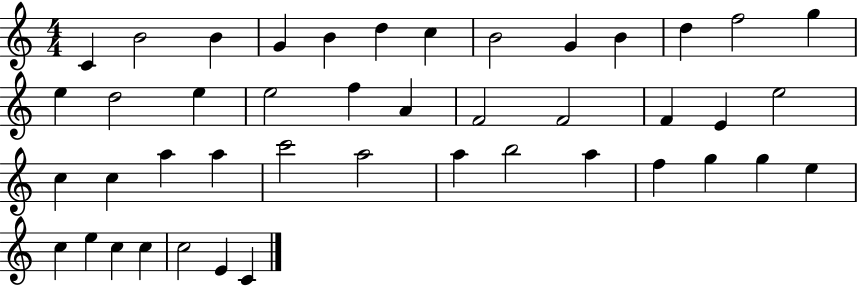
{
  \clef treble
  \numericTimeSignature
  \time 4/4
  \key c \major
  c'4 b'2 b'4 | g'4 b'4 d''4 c''4 | b'2 g'4 b'4 | d''4 f''2 g''4 | \break e''4 d''2 e''4 | e''2 f''4 a'4 | f'2 f'2 | f'4 e'4 e''2 | \break c''4 c''4 a''4 a''4 | c'''2 a''2 | a''4 b''2 a''4 | f''4 g''4 g''4 e''4 | \break c''4 e''4 c''4 c''4 | c''2 e'4 c'4 | \bar "|."
}